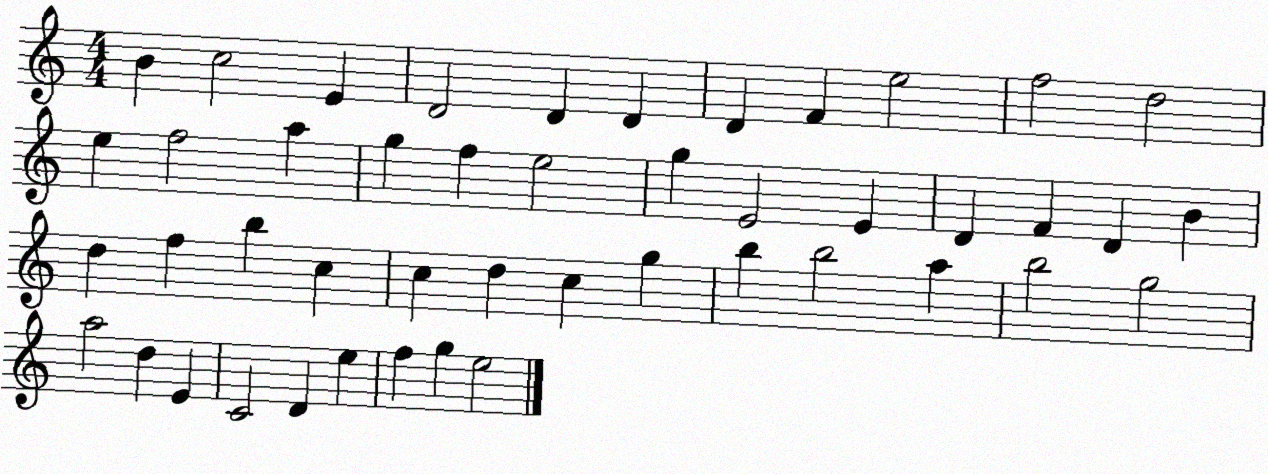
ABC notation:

X:1
T:
M:4/4
L:1/8
K:C
B2 c4 E2 | D4 D2 D2 | D2 F2 e4 | f4 d4 |
e2 f4 a2 | g2 f2 e4 | g2 E4 E2 | D2 F2 D2 B2 |
d2 f2 b2 c2 | c2 d2 c2 g2 | b2 b4 a2 | b4 g4 |
a4 d2 E2 | C4 D2 e2 | f2 g2 e4 |]